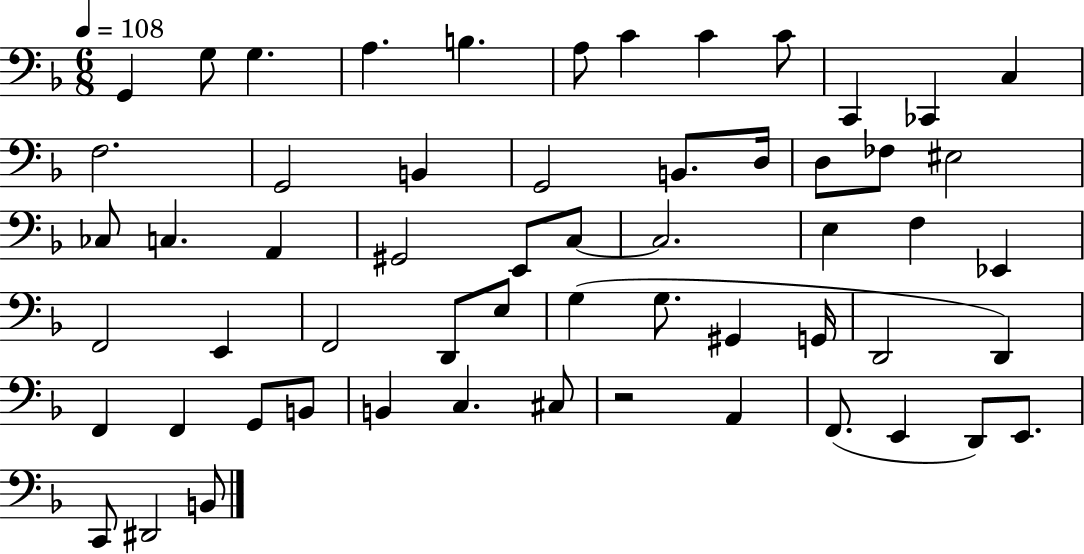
X:1
T:
M:6/8
L:1/8
Q:1/4=108
K:F clef=bass
G,,2 G, G,3 | A,3 =B,3 | A, C2 C2 C | C,,2 _C,,2 =C,2 |
F,6 | G,,4 =B,,2 | G,,4 =B,,3/2 D,/2 | D, _F, ^E,4 |
_C, =C,3 A,,2 | ^G,,4 E,, C,- | C,6 | E,2 F,2 _E,,2 |
F,,4 E,,2 | F,,4 D,, E, | (G,2 G,3/2 ^G,,2 =G,,/2 | D,,4 D,,2) |
F,,2 F,,2 G,, =B,, | =B,,2 C,3 ^C, | z4 A,,2 | (F,,3/2 E,,2 D,,) E,,3/2 |
C,, ^D,,4 =B,, |]